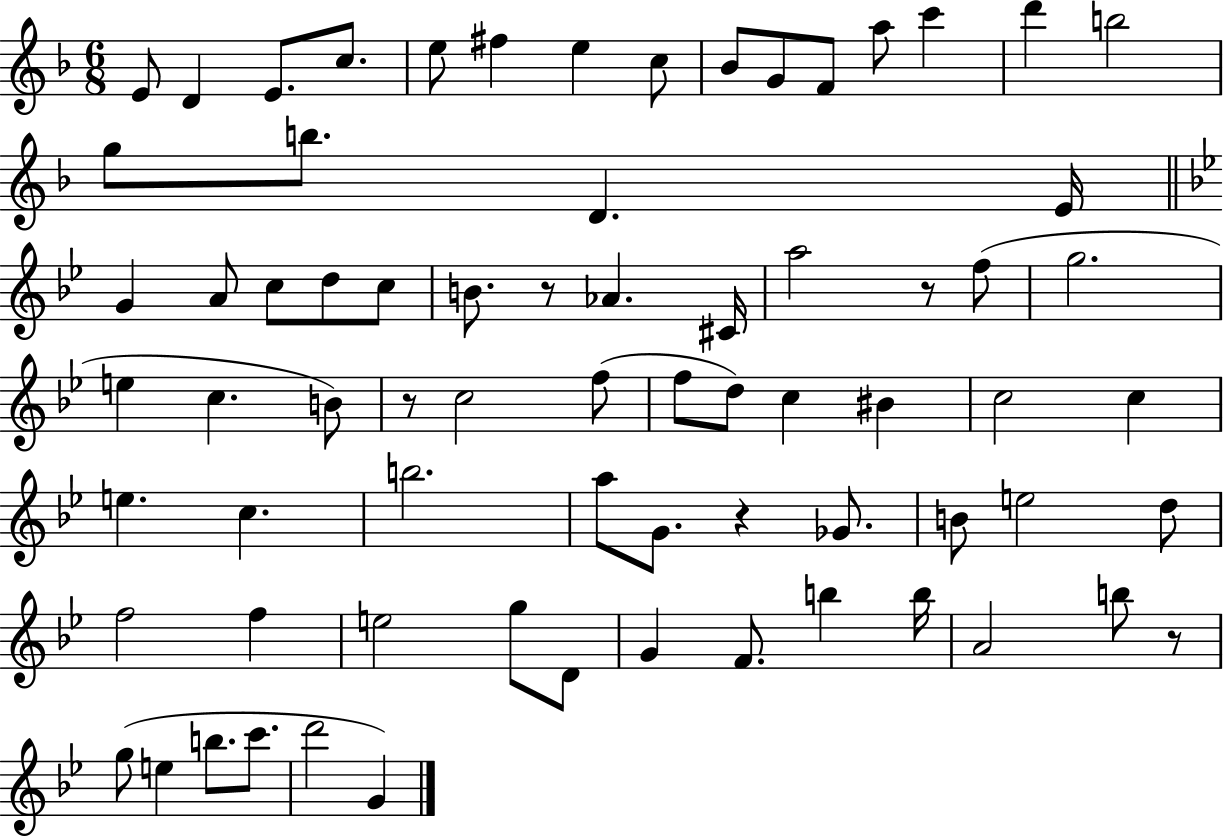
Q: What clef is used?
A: treble